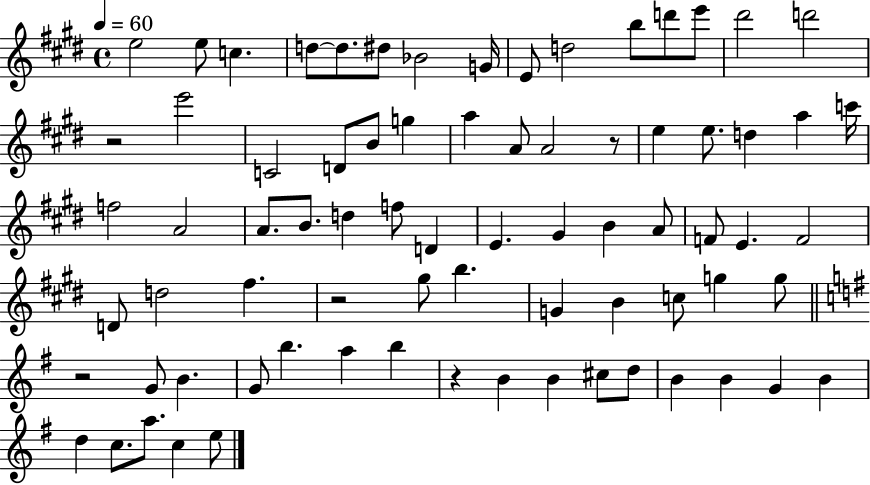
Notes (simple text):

E5/h E5/e C5/q. D5/e D5/e. D#5/e Bb4/h G4/s E4/e D5/h B5/e D6/e E6/e D#6/h D6/h R/h E6/h C4/h D4/e B4/e G5/q A5/q A4/e A4/h R/e E5/q E5/e. D5/q A5/q C6/s F5/h A4/h A4/e. B4/e. D5/q F5/e D4/q E4/q. G#4/q B4/q A4/e F4/e E4/q. F4/h D4/e D5/h F#5/q. R/h G#5/e B5/q. G4/q B4/q C5/e G5/q G5/e R/h G4/e B4/q. G4/e B5/q. A5/q B5/q R/q B4/q B4/q C#5/e D5/e B4/q B4/q G4/q B4/q D5/q C5/e. A5/e. C5/q E5/e